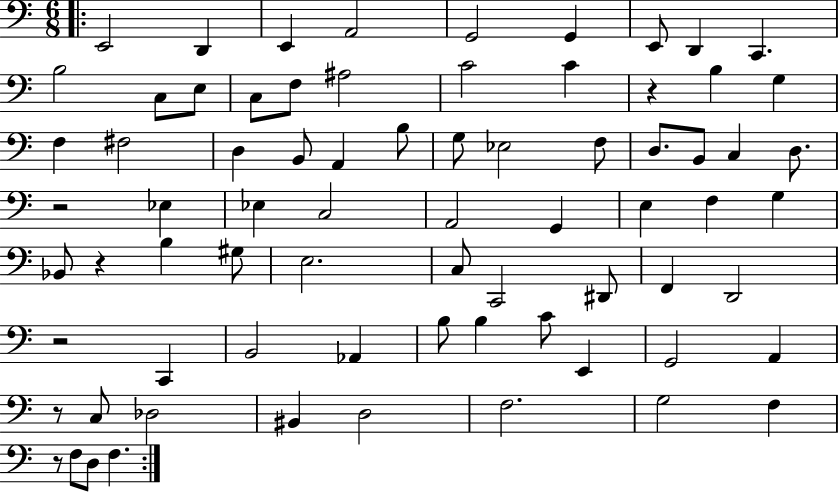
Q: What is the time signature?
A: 6/8